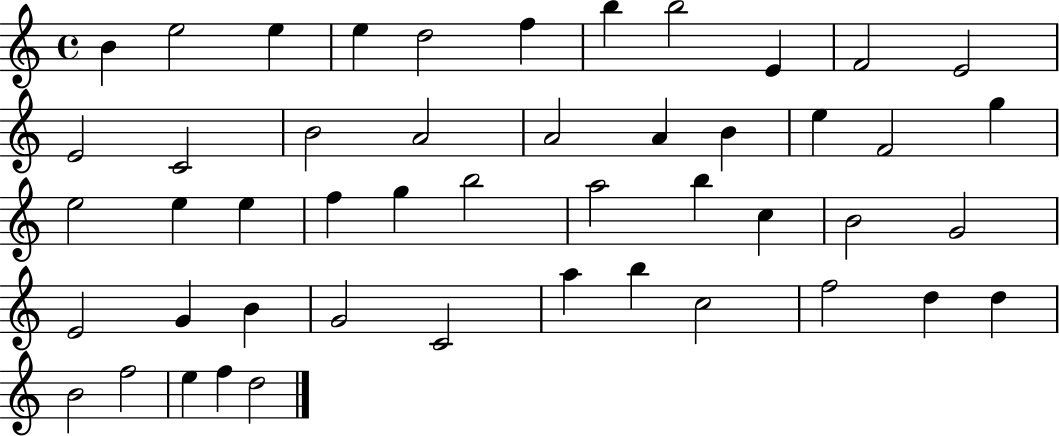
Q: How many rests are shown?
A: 0